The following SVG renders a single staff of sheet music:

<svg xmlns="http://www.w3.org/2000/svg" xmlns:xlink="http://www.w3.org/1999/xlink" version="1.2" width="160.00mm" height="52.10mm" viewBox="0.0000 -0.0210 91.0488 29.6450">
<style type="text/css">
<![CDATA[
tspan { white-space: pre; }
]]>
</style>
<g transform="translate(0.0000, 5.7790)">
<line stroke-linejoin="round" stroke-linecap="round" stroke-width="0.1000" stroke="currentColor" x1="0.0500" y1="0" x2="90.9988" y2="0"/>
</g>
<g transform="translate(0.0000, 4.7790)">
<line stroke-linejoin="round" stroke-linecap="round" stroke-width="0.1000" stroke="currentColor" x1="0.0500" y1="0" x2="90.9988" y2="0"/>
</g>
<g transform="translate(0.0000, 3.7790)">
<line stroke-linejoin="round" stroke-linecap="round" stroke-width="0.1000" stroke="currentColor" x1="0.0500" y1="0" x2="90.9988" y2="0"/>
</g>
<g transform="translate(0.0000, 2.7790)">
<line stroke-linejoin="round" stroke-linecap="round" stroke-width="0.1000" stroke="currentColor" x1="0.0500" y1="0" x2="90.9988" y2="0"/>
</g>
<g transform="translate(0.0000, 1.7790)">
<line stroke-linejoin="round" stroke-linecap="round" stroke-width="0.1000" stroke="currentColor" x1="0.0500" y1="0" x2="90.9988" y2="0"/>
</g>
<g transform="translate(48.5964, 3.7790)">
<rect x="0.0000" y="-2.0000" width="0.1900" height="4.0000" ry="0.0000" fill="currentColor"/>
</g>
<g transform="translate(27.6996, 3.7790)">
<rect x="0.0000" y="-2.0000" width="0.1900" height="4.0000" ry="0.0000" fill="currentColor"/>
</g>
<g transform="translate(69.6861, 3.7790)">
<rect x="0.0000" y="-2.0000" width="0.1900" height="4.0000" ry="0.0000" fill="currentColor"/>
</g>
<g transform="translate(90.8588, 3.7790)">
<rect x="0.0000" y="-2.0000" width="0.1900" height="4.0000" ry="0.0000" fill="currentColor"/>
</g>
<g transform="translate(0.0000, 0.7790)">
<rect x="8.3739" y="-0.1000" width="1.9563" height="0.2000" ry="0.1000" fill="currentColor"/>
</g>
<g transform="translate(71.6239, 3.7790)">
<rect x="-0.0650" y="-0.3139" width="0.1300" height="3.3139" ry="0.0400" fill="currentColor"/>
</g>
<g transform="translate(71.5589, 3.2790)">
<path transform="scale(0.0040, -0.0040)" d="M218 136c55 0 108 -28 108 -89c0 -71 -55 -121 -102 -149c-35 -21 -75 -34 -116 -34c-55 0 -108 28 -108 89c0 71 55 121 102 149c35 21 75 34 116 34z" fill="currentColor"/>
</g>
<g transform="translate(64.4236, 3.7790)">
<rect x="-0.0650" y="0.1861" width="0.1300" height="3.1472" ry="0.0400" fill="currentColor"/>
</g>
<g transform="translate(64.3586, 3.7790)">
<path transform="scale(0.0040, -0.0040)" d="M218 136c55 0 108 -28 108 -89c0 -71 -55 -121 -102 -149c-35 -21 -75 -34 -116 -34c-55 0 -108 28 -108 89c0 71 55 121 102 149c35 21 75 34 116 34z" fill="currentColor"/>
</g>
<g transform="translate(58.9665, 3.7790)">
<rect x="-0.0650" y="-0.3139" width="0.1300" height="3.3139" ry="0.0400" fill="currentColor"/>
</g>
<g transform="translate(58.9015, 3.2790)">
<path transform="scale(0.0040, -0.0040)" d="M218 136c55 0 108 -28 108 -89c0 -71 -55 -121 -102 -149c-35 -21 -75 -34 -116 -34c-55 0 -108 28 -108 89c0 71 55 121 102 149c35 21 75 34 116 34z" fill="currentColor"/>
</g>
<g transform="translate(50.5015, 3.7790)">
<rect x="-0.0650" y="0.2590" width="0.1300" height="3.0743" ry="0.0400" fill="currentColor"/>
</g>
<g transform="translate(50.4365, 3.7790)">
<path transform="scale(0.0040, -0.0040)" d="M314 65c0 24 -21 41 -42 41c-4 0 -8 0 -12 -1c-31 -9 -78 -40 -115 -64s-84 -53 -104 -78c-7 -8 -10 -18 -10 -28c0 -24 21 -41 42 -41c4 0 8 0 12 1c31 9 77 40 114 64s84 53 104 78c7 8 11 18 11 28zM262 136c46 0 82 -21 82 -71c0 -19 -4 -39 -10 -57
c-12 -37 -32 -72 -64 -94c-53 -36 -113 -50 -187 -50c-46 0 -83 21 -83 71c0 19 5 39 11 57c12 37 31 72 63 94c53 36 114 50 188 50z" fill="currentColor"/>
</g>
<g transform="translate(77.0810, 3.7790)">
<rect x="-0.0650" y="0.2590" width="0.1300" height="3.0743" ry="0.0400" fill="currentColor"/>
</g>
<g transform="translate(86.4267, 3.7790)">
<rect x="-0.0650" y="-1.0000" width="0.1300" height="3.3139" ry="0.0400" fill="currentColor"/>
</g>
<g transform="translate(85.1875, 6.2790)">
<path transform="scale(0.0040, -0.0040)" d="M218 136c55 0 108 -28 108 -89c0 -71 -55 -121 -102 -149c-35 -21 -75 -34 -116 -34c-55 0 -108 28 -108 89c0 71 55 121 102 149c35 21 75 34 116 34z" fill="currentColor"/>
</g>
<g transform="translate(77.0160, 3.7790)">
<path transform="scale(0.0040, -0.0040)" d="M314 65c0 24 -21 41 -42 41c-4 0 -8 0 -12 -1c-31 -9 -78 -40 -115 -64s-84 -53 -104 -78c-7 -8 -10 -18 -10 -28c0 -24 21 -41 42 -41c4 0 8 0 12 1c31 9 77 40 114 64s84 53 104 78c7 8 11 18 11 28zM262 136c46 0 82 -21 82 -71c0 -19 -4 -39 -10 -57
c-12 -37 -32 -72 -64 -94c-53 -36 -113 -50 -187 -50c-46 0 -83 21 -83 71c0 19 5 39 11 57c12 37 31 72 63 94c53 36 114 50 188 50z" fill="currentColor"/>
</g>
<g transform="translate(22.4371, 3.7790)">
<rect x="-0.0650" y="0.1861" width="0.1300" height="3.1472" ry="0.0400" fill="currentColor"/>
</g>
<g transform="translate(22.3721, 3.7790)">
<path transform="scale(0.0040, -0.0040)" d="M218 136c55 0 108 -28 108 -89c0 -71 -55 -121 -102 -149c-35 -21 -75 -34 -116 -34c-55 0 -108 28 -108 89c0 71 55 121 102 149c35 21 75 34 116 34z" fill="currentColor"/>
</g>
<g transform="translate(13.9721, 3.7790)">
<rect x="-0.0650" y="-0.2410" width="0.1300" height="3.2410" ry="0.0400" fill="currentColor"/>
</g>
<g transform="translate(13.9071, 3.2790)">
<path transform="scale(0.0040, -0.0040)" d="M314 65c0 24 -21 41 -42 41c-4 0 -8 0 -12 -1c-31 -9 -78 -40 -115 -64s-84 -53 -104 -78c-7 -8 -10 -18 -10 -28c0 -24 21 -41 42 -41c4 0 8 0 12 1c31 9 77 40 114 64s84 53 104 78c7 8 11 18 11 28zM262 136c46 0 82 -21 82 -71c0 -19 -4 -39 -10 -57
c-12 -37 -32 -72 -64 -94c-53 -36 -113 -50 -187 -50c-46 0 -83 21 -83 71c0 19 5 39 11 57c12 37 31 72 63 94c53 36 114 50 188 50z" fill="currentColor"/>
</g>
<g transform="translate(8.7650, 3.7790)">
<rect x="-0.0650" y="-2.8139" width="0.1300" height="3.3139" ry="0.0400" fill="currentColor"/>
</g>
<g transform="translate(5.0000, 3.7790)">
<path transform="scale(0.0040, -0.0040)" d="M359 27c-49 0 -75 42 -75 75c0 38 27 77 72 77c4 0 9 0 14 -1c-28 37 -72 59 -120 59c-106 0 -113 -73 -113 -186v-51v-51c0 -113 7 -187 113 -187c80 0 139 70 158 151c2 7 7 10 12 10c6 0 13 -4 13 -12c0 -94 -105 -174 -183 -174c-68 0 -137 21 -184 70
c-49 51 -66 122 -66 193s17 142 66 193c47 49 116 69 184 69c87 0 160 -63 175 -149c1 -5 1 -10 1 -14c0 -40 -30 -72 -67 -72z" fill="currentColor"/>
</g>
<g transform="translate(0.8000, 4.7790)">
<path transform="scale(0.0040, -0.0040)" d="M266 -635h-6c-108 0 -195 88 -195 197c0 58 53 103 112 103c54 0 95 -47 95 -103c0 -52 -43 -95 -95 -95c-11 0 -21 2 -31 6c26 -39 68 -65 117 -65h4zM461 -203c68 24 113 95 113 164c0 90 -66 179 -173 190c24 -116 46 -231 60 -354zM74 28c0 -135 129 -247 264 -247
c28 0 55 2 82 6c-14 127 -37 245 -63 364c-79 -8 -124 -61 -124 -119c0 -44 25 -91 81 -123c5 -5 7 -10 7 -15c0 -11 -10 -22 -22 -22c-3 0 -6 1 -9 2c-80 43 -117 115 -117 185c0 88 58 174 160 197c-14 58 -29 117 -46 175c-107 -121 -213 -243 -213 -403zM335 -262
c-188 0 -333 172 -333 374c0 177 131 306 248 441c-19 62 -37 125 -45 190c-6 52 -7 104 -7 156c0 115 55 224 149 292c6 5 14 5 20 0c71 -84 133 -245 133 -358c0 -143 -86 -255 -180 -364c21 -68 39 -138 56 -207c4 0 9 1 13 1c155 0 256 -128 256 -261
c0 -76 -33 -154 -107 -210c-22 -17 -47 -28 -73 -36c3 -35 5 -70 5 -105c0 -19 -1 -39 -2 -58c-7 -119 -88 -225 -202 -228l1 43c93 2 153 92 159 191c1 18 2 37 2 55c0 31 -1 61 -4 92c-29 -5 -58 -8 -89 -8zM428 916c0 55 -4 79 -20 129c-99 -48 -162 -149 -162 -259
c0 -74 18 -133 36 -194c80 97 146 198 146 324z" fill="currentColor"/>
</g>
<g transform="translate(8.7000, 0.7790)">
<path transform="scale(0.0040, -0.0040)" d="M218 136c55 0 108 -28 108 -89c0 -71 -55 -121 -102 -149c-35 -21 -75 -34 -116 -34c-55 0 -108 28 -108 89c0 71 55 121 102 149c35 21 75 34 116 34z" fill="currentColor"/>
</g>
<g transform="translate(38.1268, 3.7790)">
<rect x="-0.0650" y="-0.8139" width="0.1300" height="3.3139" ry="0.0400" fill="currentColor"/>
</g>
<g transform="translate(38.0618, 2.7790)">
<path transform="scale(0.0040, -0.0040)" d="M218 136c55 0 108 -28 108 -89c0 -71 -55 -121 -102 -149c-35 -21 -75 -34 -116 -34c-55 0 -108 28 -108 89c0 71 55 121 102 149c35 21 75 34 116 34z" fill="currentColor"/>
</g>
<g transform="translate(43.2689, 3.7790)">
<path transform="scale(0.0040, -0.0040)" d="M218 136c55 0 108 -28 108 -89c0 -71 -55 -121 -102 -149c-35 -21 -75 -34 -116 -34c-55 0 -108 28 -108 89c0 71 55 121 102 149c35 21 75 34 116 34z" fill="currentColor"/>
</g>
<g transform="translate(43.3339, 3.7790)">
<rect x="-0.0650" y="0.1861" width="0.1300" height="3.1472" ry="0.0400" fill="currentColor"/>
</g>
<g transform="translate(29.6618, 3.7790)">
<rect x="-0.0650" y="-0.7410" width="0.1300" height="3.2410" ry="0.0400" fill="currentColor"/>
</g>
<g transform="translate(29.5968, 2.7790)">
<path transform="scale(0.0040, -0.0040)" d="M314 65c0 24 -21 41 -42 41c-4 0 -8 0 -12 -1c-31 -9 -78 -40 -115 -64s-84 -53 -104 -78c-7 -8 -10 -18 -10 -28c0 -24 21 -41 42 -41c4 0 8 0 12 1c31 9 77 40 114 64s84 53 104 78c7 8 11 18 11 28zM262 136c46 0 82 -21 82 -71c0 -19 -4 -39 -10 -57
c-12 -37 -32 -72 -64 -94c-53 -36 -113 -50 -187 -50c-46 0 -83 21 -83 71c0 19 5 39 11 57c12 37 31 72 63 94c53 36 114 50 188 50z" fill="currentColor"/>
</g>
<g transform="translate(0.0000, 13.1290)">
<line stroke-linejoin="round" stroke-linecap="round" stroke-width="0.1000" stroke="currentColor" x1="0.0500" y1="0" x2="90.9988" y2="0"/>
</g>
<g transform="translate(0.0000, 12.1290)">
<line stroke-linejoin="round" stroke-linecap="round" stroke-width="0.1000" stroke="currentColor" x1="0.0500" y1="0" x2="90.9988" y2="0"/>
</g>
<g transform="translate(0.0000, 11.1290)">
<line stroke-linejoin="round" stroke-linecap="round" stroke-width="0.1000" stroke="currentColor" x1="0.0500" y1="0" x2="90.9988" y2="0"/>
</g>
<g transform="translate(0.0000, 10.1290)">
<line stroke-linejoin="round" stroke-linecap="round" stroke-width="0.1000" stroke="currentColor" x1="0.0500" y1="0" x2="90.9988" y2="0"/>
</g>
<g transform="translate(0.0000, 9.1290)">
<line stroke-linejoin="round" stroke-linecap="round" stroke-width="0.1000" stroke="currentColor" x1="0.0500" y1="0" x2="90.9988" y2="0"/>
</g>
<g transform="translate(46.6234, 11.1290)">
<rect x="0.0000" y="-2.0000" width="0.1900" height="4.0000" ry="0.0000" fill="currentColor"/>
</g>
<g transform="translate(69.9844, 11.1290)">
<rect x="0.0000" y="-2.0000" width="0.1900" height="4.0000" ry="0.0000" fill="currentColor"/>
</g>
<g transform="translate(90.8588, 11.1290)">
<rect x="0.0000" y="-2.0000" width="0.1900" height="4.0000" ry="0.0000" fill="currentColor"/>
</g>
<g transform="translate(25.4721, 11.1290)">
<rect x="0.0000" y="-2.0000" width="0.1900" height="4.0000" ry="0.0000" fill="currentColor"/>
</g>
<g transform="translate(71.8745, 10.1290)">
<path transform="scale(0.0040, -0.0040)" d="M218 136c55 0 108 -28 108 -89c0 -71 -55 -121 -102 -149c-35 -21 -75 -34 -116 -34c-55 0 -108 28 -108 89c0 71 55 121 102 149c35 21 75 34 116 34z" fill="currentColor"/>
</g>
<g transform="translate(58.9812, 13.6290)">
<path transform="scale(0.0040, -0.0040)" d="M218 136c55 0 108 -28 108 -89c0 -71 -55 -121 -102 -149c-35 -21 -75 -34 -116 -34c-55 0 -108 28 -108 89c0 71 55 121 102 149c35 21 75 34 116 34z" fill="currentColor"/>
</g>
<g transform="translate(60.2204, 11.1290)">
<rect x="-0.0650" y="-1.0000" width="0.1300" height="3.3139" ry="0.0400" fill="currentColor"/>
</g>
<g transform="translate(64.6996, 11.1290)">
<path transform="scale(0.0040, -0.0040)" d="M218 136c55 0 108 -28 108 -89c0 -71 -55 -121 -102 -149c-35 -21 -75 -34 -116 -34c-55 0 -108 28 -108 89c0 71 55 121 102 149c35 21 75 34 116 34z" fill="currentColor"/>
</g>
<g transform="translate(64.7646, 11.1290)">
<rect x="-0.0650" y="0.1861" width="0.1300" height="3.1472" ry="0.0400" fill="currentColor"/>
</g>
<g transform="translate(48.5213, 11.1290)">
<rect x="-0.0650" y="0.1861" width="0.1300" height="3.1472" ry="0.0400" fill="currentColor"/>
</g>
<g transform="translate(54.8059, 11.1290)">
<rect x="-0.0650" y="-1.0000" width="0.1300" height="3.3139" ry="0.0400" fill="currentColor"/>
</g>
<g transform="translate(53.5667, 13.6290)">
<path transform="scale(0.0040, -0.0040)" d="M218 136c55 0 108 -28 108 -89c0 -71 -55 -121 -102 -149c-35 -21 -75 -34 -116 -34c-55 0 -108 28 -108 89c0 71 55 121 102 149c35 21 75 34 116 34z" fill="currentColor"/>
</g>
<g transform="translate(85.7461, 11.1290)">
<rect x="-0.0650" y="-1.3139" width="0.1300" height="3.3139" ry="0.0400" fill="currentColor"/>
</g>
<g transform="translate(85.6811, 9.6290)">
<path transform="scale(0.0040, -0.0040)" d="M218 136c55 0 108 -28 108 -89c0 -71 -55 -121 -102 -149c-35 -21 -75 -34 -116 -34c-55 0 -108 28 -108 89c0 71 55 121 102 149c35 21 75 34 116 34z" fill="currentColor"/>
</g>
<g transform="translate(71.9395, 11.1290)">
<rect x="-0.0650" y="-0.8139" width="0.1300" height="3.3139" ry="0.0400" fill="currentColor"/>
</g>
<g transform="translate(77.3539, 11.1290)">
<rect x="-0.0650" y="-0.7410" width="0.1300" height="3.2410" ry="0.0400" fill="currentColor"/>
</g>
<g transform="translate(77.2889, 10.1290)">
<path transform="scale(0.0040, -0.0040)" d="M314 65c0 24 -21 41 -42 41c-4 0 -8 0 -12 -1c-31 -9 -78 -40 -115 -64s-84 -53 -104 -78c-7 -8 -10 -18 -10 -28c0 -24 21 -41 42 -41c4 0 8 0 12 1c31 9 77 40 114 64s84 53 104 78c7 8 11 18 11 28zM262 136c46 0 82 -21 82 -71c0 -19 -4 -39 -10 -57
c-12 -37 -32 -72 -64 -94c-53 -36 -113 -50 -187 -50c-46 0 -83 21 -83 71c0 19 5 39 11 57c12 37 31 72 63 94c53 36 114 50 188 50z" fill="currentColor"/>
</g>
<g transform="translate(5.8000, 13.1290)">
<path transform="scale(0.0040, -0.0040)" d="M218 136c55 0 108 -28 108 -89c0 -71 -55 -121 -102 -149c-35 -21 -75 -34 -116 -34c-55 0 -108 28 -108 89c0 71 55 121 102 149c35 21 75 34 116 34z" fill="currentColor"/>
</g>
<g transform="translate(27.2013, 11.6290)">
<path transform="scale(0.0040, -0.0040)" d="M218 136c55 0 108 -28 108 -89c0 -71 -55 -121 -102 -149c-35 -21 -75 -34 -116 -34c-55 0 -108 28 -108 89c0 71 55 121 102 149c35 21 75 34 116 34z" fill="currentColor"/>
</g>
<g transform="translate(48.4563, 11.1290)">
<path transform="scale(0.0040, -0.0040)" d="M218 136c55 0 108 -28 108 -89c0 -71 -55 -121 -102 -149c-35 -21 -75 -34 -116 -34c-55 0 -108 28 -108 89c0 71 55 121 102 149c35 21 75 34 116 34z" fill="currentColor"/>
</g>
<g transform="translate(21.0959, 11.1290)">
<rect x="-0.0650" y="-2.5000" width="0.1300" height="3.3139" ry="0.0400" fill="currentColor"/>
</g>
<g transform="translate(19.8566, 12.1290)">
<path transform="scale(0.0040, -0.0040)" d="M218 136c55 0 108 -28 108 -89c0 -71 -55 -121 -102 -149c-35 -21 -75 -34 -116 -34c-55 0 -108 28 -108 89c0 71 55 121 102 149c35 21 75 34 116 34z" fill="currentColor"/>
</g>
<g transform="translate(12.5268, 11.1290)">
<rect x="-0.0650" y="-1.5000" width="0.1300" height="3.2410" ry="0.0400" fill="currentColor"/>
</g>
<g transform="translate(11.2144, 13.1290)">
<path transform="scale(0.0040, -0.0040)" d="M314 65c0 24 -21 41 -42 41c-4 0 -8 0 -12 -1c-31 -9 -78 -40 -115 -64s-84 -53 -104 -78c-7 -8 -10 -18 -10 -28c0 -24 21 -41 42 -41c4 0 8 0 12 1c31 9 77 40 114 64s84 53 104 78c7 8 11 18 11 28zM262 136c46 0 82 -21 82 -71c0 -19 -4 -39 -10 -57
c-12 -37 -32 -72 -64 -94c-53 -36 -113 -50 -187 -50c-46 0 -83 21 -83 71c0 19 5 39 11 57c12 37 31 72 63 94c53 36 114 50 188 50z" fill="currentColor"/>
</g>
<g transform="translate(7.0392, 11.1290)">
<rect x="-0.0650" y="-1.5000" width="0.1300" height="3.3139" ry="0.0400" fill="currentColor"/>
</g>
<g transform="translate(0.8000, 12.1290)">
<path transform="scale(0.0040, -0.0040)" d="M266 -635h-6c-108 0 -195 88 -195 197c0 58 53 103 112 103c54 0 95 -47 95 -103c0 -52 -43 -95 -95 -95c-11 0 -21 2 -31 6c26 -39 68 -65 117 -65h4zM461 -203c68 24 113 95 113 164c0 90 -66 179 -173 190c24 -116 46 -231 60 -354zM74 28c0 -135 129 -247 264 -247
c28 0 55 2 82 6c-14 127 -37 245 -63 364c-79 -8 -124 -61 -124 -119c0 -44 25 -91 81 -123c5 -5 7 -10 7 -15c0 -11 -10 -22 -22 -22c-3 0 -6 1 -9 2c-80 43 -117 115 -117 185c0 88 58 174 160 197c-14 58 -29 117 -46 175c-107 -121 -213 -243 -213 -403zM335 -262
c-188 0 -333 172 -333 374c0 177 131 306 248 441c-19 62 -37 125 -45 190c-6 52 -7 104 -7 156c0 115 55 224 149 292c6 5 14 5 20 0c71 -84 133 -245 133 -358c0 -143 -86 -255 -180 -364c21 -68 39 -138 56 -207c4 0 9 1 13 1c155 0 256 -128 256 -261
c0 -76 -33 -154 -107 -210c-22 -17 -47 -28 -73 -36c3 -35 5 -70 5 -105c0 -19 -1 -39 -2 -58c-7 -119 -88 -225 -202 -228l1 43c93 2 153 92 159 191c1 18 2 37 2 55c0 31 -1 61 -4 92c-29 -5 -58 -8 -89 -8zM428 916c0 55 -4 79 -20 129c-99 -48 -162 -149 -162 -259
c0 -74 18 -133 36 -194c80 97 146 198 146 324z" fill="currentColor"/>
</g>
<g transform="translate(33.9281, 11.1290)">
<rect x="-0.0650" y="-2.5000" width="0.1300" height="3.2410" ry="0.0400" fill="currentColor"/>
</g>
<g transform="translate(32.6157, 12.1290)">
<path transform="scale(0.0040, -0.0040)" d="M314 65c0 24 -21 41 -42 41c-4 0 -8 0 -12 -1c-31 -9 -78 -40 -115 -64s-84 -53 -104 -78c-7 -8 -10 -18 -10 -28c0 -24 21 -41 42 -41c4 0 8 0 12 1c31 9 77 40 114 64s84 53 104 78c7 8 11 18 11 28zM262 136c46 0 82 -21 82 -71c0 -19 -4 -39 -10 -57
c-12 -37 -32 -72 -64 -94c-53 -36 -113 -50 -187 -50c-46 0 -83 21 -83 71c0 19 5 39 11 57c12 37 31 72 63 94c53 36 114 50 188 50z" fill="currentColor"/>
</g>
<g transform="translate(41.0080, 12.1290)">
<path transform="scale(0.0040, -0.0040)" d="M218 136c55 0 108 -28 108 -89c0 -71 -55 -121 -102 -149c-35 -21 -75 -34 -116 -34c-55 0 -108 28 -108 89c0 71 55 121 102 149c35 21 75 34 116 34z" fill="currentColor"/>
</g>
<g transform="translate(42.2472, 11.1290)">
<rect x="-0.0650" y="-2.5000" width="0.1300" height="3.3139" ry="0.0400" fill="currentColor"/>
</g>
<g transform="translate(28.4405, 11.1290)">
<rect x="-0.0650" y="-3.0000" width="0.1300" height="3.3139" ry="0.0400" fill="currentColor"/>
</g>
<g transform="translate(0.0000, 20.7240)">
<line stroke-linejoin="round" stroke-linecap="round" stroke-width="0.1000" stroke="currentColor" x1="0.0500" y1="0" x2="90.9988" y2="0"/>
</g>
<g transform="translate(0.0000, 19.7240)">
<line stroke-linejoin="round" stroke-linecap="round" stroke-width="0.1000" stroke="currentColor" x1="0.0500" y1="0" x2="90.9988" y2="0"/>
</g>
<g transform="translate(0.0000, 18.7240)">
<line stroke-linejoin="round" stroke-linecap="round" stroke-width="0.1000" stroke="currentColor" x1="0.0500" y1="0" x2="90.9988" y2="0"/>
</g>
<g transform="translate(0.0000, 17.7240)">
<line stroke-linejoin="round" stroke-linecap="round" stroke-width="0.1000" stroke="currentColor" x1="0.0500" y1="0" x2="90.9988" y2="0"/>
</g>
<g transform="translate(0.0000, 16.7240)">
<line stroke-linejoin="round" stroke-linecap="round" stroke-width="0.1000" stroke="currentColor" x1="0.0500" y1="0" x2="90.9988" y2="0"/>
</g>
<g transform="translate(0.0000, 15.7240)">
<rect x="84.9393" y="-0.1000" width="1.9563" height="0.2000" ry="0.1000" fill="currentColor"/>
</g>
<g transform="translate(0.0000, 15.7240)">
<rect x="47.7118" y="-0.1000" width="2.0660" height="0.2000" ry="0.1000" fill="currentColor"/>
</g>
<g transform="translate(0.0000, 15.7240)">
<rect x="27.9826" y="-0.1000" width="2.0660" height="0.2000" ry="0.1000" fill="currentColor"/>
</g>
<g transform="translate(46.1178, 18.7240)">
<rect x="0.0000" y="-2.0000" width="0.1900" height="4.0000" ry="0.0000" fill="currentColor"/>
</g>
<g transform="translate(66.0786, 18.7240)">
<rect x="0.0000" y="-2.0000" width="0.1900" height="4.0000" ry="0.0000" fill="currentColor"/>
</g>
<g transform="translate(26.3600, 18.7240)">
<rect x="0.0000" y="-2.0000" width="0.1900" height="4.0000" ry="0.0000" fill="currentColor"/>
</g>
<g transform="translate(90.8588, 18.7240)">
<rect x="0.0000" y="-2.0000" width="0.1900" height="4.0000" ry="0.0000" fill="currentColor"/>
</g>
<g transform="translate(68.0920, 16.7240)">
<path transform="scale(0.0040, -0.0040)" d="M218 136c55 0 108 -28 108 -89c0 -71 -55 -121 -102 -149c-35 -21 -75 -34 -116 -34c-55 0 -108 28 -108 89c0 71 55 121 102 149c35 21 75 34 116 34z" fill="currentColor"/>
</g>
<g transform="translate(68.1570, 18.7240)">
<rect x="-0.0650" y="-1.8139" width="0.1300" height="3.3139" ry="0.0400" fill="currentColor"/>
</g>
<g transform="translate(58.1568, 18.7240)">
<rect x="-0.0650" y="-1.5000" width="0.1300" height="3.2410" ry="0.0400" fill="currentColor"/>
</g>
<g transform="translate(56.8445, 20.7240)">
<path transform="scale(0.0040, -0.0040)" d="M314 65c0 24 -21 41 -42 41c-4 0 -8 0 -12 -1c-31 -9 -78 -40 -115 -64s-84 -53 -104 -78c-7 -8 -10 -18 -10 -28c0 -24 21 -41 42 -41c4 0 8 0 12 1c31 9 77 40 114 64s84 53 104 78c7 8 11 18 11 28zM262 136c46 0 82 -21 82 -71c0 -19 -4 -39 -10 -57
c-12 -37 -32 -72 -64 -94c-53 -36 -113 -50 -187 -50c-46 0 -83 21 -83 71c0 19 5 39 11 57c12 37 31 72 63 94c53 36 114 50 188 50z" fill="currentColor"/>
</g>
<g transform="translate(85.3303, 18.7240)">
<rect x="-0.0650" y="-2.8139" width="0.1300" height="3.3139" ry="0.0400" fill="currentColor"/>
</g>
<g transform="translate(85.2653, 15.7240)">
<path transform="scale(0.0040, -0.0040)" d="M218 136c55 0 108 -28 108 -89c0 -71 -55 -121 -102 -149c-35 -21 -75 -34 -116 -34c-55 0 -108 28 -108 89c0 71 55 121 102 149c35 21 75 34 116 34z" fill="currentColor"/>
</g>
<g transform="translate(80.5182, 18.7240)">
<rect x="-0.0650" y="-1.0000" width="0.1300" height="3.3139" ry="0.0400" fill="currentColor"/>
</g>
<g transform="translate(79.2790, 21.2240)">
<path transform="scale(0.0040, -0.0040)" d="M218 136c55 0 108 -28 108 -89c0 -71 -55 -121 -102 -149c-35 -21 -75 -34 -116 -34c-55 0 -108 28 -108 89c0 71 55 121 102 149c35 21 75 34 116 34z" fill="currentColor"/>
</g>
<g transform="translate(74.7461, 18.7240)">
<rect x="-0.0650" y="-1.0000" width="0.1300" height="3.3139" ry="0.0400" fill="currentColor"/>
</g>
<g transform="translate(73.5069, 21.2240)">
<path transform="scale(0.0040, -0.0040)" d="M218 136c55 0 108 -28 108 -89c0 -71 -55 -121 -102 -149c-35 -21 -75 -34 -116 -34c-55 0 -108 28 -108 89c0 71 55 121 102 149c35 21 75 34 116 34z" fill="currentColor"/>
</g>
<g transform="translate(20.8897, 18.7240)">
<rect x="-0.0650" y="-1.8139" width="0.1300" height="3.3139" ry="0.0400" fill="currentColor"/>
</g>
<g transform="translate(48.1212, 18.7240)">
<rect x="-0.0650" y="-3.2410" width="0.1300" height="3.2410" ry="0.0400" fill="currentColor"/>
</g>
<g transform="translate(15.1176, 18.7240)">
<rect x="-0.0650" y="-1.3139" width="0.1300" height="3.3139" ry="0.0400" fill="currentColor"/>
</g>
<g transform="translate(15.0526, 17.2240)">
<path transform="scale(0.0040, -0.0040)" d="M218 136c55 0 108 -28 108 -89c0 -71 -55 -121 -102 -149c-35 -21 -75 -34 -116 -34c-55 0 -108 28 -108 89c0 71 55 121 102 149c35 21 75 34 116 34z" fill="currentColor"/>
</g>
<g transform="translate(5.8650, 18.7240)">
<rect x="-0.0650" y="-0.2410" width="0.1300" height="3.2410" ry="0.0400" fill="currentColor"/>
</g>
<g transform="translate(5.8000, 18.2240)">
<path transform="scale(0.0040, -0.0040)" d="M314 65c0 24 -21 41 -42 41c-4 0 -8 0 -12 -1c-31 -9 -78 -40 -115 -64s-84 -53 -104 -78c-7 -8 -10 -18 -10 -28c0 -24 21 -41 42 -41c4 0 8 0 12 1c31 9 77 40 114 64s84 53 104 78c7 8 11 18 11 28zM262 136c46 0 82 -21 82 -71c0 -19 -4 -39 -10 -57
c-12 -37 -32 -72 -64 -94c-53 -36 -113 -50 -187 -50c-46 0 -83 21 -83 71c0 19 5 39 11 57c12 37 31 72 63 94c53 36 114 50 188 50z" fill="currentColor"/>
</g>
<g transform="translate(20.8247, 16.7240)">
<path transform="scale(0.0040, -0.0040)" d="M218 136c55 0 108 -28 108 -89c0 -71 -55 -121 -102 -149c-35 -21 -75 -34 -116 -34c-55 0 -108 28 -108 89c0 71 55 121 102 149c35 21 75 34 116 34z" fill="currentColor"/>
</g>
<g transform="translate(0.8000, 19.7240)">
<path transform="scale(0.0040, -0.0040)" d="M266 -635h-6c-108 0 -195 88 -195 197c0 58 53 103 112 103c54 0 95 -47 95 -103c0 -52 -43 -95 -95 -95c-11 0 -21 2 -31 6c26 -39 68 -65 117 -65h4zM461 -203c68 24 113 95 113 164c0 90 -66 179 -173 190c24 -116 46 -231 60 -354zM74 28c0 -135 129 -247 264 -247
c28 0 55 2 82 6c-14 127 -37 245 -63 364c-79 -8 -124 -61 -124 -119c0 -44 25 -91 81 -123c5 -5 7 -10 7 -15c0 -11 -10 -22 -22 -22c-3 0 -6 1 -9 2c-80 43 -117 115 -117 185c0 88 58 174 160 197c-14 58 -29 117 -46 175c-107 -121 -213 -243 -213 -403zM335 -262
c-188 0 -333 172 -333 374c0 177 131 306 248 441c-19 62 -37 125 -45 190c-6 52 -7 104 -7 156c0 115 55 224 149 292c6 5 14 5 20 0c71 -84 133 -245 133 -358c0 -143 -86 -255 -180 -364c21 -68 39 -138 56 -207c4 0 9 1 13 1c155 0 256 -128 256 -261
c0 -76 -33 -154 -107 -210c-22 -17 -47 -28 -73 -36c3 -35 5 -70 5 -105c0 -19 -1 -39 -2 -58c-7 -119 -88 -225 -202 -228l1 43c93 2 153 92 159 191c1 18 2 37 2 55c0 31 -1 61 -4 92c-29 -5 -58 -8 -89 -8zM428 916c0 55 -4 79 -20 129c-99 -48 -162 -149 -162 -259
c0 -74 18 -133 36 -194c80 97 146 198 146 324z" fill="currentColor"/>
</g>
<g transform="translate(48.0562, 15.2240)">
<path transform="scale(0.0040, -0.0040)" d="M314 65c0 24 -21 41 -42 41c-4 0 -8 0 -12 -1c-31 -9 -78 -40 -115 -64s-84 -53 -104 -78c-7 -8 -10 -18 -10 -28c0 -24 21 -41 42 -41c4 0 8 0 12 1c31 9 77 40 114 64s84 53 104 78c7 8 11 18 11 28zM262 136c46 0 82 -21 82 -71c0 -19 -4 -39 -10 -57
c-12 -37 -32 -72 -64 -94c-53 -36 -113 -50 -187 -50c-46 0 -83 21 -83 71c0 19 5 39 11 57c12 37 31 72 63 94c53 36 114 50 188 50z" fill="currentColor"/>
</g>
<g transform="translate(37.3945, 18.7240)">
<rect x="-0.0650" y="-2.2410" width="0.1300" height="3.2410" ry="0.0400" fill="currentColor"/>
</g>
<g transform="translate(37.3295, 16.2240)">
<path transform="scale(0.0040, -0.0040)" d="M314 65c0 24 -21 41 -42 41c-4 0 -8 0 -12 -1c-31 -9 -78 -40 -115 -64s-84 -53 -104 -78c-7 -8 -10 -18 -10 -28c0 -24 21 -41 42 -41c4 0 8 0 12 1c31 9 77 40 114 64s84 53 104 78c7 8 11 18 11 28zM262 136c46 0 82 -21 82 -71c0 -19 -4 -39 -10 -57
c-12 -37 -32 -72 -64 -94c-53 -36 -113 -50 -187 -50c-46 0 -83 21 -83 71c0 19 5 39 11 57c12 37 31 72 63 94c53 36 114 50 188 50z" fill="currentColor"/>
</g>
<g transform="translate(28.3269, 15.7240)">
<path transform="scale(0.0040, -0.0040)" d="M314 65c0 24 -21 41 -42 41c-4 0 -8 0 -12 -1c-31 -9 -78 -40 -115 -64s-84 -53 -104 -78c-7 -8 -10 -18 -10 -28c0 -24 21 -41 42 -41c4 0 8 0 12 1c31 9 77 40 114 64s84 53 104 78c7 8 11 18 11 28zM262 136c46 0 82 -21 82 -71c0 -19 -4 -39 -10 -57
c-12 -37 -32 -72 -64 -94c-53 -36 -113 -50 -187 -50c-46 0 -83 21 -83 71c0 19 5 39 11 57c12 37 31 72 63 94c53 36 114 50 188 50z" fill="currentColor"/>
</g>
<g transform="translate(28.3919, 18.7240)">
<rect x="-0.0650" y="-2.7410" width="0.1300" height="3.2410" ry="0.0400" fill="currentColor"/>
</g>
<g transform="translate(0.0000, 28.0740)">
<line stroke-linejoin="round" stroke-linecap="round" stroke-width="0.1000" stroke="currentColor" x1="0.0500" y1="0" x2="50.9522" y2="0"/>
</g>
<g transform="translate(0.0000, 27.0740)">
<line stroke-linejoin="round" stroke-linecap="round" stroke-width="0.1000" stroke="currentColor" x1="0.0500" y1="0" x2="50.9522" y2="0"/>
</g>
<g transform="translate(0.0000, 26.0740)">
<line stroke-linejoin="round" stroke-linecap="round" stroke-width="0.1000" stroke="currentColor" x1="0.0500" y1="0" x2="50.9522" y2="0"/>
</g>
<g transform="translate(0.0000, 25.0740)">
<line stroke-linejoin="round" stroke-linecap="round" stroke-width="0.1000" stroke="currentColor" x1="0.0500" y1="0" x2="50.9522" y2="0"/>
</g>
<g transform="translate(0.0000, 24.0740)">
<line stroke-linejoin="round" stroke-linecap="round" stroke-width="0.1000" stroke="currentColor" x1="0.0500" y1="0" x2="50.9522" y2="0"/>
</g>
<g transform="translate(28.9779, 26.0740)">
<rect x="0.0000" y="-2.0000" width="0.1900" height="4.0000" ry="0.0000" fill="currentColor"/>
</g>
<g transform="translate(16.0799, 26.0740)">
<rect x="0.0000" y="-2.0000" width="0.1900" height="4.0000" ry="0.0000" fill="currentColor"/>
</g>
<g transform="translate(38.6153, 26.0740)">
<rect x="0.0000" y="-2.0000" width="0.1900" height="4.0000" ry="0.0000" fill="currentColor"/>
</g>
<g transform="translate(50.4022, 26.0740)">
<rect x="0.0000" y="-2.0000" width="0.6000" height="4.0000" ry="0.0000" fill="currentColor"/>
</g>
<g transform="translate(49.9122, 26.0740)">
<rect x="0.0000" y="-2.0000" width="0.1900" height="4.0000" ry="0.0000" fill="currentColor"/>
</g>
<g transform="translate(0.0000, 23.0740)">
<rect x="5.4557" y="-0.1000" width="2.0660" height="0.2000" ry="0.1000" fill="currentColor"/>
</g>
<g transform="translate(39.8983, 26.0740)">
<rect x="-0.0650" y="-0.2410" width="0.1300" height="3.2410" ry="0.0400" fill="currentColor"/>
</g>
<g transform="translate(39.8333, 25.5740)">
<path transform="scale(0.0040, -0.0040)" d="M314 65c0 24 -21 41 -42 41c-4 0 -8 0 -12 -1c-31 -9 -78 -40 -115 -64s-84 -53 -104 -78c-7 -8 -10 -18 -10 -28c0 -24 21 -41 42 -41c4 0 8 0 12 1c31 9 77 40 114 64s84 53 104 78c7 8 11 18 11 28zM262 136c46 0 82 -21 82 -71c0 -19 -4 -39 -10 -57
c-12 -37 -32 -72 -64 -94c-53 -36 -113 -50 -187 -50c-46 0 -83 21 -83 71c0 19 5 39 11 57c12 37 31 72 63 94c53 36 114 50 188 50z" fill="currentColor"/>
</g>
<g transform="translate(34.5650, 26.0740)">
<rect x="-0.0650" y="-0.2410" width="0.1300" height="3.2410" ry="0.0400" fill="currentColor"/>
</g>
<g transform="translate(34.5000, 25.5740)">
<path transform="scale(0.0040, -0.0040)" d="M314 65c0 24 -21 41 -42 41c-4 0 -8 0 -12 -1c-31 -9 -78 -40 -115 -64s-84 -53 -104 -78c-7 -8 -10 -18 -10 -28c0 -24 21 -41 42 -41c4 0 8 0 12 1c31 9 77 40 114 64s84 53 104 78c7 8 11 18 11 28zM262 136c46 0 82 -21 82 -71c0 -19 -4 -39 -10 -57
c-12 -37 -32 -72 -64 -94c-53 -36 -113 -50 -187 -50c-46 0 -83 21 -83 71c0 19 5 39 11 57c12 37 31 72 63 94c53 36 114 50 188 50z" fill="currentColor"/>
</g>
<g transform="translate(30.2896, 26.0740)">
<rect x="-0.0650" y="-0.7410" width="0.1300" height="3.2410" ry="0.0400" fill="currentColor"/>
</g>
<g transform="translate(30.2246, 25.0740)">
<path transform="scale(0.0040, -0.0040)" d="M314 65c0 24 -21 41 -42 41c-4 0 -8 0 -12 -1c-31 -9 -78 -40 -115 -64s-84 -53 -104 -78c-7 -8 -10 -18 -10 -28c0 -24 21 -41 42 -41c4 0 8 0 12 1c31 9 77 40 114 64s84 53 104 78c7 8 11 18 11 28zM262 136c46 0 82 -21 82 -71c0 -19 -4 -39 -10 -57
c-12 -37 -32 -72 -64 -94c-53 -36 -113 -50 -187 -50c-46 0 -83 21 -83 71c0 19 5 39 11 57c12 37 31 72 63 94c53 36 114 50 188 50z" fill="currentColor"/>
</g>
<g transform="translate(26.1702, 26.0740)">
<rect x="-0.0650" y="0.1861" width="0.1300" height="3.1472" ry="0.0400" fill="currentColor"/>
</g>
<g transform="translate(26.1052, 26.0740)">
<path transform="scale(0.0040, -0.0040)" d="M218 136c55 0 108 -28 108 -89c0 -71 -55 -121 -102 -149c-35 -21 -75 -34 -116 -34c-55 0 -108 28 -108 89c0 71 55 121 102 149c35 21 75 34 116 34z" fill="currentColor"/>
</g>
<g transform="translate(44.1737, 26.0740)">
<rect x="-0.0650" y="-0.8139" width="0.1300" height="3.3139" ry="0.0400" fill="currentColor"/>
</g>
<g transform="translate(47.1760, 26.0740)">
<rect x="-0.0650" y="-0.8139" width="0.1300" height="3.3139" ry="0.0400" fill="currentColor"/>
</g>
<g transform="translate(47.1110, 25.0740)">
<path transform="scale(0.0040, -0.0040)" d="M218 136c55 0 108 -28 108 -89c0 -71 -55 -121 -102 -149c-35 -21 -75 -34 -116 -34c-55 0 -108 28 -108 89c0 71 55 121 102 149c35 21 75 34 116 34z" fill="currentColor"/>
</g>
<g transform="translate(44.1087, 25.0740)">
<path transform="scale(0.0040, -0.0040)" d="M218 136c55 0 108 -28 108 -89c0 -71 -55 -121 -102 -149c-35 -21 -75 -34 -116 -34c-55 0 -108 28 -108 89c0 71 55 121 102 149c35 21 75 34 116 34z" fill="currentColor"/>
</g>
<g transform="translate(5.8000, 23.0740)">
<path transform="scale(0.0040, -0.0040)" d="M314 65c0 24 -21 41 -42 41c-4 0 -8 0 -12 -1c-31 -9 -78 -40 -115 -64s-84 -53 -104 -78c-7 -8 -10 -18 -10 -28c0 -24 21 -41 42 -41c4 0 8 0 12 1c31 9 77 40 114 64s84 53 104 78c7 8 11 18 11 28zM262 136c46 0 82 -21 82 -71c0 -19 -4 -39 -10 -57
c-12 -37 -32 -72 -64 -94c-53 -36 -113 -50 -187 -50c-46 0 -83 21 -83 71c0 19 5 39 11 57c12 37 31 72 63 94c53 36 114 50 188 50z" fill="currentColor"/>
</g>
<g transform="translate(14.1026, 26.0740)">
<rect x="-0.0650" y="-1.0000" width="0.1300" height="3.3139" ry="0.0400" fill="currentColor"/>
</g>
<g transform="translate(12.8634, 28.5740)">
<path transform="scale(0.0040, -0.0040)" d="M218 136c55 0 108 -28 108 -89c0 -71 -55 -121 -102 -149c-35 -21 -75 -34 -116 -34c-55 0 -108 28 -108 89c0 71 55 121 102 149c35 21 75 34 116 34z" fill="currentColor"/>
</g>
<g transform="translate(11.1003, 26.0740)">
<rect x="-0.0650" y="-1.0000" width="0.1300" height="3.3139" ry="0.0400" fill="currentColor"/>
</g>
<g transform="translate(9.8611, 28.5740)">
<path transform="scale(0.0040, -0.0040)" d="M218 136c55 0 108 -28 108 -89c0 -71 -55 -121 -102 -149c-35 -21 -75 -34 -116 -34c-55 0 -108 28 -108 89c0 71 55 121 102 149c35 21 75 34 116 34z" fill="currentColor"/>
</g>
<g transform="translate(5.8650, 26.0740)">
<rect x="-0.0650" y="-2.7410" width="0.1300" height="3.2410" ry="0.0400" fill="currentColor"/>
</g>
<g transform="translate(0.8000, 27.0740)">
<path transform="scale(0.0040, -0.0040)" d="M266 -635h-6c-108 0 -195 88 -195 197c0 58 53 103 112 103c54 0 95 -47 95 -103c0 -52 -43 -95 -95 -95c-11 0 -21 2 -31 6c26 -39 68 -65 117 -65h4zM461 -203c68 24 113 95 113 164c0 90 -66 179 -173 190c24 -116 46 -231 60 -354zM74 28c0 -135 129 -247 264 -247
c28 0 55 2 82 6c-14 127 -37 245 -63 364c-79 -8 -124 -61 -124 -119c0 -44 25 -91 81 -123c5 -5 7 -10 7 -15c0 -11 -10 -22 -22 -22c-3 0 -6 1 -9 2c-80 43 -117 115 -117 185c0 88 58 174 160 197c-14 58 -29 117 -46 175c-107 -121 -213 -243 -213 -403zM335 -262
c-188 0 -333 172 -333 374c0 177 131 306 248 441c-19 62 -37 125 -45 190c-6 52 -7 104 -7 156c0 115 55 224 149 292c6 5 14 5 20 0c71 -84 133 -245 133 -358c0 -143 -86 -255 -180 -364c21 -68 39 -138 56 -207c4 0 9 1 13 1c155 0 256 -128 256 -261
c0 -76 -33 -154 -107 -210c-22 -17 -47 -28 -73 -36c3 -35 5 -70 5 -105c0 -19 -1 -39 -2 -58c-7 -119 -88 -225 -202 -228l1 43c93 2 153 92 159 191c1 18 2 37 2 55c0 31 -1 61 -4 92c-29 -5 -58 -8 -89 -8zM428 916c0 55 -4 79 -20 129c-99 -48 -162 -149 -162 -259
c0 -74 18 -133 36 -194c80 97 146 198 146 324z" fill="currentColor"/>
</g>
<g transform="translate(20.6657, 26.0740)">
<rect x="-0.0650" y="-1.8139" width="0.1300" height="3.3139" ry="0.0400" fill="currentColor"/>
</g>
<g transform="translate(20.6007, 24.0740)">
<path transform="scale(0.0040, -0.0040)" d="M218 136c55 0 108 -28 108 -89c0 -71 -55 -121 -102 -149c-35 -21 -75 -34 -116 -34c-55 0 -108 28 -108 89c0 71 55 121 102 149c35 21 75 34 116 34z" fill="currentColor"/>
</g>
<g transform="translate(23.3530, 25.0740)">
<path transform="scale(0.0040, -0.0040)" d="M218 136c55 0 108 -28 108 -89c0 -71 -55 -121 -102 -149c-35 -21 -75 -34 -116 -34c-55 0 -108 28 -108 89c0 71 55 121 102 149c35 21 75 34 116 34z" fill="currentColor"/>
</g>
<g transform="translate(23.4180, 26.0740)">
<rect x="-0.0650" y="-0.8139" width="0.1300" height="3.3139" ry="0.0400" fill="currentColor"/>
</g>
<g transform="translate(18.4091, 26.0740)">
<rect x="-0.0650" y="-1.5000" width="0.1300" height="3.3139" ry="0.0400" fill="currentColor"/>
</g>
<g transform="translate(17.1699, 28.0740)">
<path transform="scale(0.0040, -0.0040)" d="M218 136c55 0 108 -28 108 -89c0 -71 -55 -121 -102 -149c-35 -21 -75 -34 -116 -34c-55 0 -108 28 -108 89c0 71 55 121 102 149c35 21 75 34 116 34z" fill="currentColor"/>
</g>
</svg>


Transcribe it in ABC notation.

X:1
T:
M:C
L:1/8
K:C
a2 c4 B2 | d4 d2 B2 | B4 c2 B2 | c2 B4 D2 |
E2 E4 G2 | A2 G4 G2 | B2 D2 D2 B2 | d2 d4 e2 |
c4 e2 f2 | a4 g4 | b4 E4 | f2 D2 D2 a2 |
a4 D2 D2 | E2 f2 d2 B2 | d4 c4 | c4 d2 d2 |]